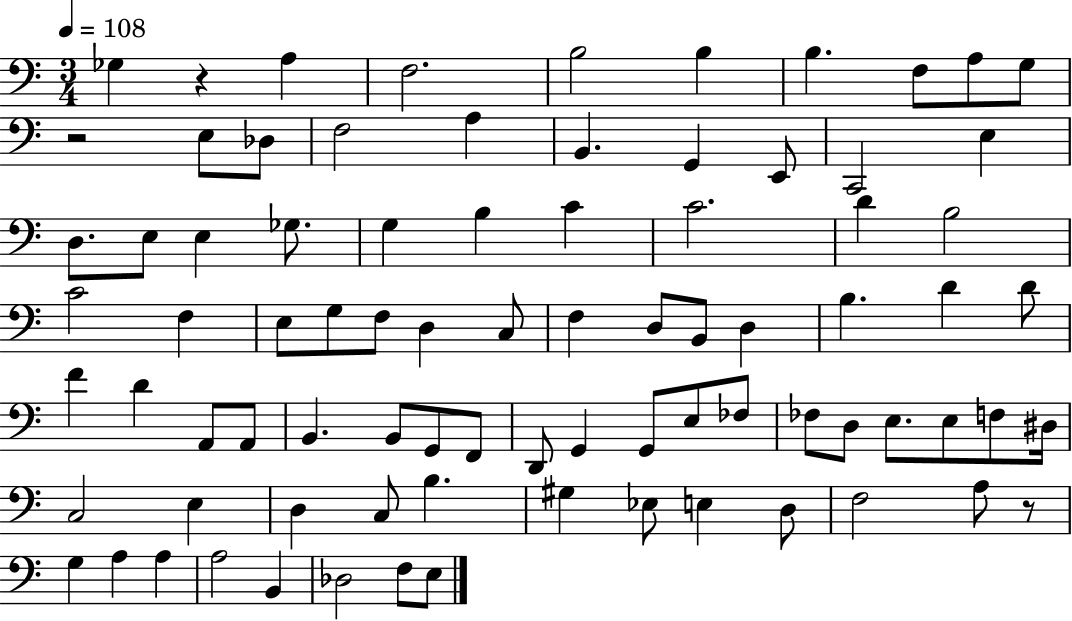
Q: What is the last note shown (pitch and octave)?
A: E3